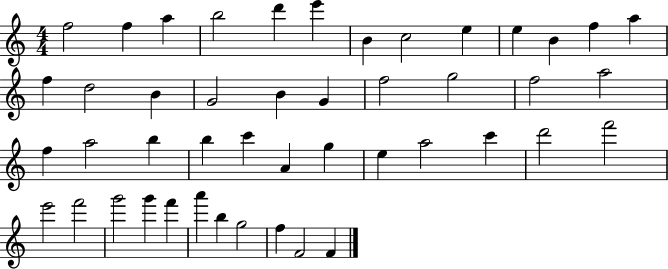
{
  \clef treble
  \numericTimeSignature
  \time 4/4
  \key c \major
  f''2 f''4 a''4 | b''2 d'''4 e'''4 | b'4 c''2 e''4 | e''4 b'4 f''4 a''4 | \break f''4 d''2 b'4 | g'2 b'4 g'4 | f''2 g''2 | f''2 a''2 | \break f''4 a''2 b''4 | b''4 c'''4 a'4 g''4 | e''4 a''2 c'''4 | d'''2 f'''2 | \break e'''2 f'''2 | g'''2 g'''4 f'''4 | a'''4 b''4 g''2 | f''4 f'2 f'4 | \break \bar "|."
}